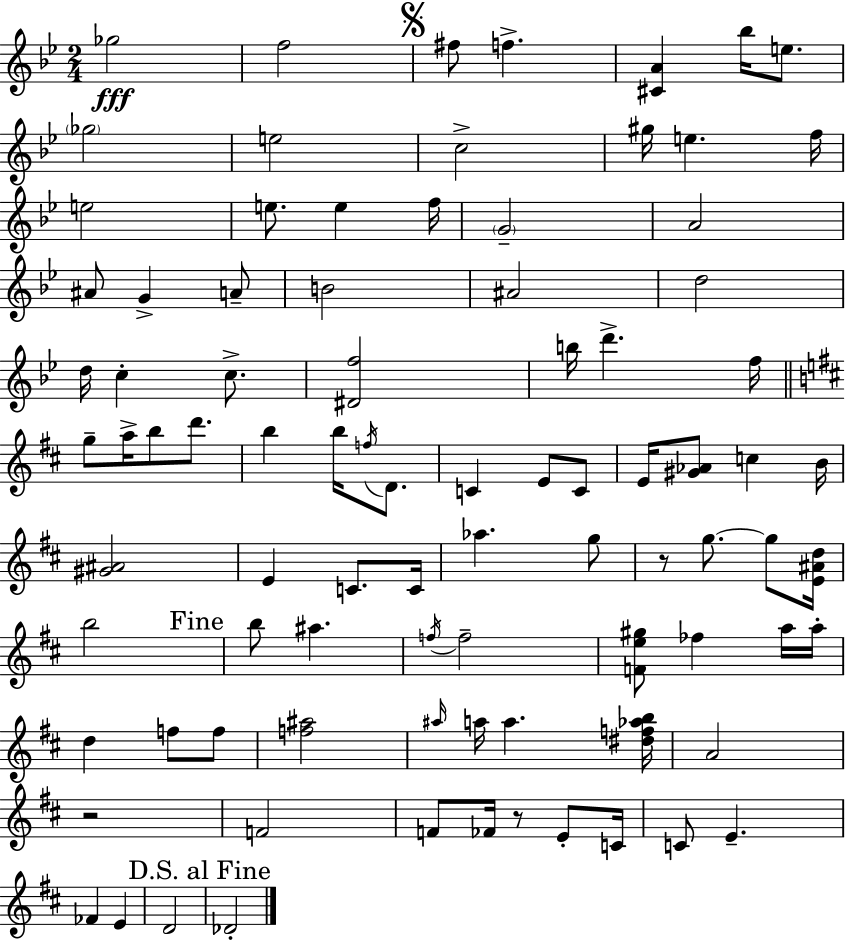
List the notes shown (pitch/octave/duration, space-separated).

Gb5/h F5/h F#5/e F5/q. [C#4,A4]/q Bb5/s E5/e. Gb5/h E5/h C5/h G#5/s E5/q. F5/s E5/h E5/e. E5/q F5/s G4/h A4/h A#4/e G4/q A4/e B4/h A#4/h D5/h D5/s C5/q C5/e. [D#4,F5]/h B5/s D6/q. F5/s G5/e A5/s B5/e D6/e. B5/q B5/s {F5/s} D4/e. C4/q E4/e C4/e E4/s [G#4,Ab4]/e C5/q B4/s [G#4,A#4]/h E4/q C4/e. C4/s Ab5/q. G5/e R/e G5/e. G5/e [E4,A#4,D5]/s B5/h B5/e A#5/q. {F5/s} F5/h [F4,E5,G#5]/e Fb5/q A5/s A5/s D5/q F5/e F5/e [F5,A#5]/h {A#5/s} A5/s A5/q. [D#5,F5,Ab5,B5]/s A4/h R/h F4/h F4/e Fb4/s R/e E4/e C4/s C4/e E4/q. Fb4/q E4/q D4/h Db4/h